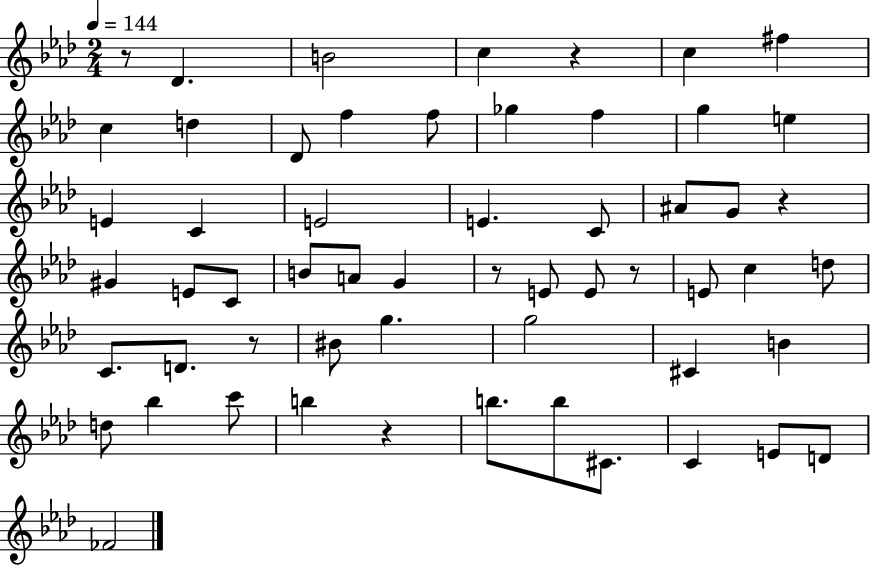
{
  \clef treble
  \numericTimeSignature
  \time 2/4
  \key aes \major
  \tempo 4 = 144
  r8 des'4. | b'2 | c''4 r4 | c''4 fis''4 | \break c''4 d''4 | des'8 f''4 f''8 | ges''4 f''4 | g''4 e''4 | \break e'4 c'4 | e'2 | e'4. c'8 | ais'8 g'8 r4 | \break gis'4 e'8 c'8 | b'8 a'8 g'4 | r8 e'8 e'8 r8 | e'8 c''4 d''8 | \break c'8. d'8. r8 | bis'8 g''4. | g''2 | cis'4 b'4 | \break d''8 bes''4 c'''8 | b''4 r4 | b''8. b''8 cis'8. | c'4 e'8 d'8 | \break fes'2 | \bar "|."
}